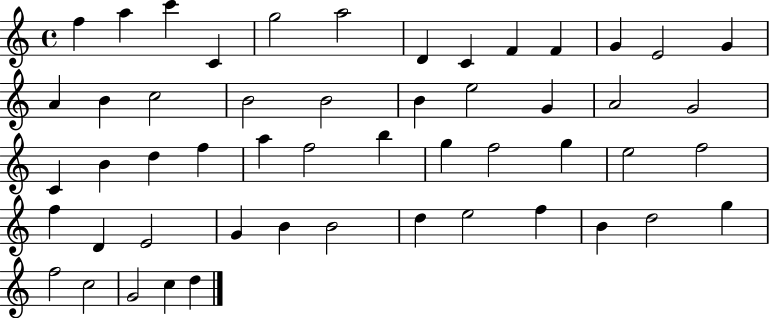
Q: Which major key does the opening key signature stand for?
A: C major